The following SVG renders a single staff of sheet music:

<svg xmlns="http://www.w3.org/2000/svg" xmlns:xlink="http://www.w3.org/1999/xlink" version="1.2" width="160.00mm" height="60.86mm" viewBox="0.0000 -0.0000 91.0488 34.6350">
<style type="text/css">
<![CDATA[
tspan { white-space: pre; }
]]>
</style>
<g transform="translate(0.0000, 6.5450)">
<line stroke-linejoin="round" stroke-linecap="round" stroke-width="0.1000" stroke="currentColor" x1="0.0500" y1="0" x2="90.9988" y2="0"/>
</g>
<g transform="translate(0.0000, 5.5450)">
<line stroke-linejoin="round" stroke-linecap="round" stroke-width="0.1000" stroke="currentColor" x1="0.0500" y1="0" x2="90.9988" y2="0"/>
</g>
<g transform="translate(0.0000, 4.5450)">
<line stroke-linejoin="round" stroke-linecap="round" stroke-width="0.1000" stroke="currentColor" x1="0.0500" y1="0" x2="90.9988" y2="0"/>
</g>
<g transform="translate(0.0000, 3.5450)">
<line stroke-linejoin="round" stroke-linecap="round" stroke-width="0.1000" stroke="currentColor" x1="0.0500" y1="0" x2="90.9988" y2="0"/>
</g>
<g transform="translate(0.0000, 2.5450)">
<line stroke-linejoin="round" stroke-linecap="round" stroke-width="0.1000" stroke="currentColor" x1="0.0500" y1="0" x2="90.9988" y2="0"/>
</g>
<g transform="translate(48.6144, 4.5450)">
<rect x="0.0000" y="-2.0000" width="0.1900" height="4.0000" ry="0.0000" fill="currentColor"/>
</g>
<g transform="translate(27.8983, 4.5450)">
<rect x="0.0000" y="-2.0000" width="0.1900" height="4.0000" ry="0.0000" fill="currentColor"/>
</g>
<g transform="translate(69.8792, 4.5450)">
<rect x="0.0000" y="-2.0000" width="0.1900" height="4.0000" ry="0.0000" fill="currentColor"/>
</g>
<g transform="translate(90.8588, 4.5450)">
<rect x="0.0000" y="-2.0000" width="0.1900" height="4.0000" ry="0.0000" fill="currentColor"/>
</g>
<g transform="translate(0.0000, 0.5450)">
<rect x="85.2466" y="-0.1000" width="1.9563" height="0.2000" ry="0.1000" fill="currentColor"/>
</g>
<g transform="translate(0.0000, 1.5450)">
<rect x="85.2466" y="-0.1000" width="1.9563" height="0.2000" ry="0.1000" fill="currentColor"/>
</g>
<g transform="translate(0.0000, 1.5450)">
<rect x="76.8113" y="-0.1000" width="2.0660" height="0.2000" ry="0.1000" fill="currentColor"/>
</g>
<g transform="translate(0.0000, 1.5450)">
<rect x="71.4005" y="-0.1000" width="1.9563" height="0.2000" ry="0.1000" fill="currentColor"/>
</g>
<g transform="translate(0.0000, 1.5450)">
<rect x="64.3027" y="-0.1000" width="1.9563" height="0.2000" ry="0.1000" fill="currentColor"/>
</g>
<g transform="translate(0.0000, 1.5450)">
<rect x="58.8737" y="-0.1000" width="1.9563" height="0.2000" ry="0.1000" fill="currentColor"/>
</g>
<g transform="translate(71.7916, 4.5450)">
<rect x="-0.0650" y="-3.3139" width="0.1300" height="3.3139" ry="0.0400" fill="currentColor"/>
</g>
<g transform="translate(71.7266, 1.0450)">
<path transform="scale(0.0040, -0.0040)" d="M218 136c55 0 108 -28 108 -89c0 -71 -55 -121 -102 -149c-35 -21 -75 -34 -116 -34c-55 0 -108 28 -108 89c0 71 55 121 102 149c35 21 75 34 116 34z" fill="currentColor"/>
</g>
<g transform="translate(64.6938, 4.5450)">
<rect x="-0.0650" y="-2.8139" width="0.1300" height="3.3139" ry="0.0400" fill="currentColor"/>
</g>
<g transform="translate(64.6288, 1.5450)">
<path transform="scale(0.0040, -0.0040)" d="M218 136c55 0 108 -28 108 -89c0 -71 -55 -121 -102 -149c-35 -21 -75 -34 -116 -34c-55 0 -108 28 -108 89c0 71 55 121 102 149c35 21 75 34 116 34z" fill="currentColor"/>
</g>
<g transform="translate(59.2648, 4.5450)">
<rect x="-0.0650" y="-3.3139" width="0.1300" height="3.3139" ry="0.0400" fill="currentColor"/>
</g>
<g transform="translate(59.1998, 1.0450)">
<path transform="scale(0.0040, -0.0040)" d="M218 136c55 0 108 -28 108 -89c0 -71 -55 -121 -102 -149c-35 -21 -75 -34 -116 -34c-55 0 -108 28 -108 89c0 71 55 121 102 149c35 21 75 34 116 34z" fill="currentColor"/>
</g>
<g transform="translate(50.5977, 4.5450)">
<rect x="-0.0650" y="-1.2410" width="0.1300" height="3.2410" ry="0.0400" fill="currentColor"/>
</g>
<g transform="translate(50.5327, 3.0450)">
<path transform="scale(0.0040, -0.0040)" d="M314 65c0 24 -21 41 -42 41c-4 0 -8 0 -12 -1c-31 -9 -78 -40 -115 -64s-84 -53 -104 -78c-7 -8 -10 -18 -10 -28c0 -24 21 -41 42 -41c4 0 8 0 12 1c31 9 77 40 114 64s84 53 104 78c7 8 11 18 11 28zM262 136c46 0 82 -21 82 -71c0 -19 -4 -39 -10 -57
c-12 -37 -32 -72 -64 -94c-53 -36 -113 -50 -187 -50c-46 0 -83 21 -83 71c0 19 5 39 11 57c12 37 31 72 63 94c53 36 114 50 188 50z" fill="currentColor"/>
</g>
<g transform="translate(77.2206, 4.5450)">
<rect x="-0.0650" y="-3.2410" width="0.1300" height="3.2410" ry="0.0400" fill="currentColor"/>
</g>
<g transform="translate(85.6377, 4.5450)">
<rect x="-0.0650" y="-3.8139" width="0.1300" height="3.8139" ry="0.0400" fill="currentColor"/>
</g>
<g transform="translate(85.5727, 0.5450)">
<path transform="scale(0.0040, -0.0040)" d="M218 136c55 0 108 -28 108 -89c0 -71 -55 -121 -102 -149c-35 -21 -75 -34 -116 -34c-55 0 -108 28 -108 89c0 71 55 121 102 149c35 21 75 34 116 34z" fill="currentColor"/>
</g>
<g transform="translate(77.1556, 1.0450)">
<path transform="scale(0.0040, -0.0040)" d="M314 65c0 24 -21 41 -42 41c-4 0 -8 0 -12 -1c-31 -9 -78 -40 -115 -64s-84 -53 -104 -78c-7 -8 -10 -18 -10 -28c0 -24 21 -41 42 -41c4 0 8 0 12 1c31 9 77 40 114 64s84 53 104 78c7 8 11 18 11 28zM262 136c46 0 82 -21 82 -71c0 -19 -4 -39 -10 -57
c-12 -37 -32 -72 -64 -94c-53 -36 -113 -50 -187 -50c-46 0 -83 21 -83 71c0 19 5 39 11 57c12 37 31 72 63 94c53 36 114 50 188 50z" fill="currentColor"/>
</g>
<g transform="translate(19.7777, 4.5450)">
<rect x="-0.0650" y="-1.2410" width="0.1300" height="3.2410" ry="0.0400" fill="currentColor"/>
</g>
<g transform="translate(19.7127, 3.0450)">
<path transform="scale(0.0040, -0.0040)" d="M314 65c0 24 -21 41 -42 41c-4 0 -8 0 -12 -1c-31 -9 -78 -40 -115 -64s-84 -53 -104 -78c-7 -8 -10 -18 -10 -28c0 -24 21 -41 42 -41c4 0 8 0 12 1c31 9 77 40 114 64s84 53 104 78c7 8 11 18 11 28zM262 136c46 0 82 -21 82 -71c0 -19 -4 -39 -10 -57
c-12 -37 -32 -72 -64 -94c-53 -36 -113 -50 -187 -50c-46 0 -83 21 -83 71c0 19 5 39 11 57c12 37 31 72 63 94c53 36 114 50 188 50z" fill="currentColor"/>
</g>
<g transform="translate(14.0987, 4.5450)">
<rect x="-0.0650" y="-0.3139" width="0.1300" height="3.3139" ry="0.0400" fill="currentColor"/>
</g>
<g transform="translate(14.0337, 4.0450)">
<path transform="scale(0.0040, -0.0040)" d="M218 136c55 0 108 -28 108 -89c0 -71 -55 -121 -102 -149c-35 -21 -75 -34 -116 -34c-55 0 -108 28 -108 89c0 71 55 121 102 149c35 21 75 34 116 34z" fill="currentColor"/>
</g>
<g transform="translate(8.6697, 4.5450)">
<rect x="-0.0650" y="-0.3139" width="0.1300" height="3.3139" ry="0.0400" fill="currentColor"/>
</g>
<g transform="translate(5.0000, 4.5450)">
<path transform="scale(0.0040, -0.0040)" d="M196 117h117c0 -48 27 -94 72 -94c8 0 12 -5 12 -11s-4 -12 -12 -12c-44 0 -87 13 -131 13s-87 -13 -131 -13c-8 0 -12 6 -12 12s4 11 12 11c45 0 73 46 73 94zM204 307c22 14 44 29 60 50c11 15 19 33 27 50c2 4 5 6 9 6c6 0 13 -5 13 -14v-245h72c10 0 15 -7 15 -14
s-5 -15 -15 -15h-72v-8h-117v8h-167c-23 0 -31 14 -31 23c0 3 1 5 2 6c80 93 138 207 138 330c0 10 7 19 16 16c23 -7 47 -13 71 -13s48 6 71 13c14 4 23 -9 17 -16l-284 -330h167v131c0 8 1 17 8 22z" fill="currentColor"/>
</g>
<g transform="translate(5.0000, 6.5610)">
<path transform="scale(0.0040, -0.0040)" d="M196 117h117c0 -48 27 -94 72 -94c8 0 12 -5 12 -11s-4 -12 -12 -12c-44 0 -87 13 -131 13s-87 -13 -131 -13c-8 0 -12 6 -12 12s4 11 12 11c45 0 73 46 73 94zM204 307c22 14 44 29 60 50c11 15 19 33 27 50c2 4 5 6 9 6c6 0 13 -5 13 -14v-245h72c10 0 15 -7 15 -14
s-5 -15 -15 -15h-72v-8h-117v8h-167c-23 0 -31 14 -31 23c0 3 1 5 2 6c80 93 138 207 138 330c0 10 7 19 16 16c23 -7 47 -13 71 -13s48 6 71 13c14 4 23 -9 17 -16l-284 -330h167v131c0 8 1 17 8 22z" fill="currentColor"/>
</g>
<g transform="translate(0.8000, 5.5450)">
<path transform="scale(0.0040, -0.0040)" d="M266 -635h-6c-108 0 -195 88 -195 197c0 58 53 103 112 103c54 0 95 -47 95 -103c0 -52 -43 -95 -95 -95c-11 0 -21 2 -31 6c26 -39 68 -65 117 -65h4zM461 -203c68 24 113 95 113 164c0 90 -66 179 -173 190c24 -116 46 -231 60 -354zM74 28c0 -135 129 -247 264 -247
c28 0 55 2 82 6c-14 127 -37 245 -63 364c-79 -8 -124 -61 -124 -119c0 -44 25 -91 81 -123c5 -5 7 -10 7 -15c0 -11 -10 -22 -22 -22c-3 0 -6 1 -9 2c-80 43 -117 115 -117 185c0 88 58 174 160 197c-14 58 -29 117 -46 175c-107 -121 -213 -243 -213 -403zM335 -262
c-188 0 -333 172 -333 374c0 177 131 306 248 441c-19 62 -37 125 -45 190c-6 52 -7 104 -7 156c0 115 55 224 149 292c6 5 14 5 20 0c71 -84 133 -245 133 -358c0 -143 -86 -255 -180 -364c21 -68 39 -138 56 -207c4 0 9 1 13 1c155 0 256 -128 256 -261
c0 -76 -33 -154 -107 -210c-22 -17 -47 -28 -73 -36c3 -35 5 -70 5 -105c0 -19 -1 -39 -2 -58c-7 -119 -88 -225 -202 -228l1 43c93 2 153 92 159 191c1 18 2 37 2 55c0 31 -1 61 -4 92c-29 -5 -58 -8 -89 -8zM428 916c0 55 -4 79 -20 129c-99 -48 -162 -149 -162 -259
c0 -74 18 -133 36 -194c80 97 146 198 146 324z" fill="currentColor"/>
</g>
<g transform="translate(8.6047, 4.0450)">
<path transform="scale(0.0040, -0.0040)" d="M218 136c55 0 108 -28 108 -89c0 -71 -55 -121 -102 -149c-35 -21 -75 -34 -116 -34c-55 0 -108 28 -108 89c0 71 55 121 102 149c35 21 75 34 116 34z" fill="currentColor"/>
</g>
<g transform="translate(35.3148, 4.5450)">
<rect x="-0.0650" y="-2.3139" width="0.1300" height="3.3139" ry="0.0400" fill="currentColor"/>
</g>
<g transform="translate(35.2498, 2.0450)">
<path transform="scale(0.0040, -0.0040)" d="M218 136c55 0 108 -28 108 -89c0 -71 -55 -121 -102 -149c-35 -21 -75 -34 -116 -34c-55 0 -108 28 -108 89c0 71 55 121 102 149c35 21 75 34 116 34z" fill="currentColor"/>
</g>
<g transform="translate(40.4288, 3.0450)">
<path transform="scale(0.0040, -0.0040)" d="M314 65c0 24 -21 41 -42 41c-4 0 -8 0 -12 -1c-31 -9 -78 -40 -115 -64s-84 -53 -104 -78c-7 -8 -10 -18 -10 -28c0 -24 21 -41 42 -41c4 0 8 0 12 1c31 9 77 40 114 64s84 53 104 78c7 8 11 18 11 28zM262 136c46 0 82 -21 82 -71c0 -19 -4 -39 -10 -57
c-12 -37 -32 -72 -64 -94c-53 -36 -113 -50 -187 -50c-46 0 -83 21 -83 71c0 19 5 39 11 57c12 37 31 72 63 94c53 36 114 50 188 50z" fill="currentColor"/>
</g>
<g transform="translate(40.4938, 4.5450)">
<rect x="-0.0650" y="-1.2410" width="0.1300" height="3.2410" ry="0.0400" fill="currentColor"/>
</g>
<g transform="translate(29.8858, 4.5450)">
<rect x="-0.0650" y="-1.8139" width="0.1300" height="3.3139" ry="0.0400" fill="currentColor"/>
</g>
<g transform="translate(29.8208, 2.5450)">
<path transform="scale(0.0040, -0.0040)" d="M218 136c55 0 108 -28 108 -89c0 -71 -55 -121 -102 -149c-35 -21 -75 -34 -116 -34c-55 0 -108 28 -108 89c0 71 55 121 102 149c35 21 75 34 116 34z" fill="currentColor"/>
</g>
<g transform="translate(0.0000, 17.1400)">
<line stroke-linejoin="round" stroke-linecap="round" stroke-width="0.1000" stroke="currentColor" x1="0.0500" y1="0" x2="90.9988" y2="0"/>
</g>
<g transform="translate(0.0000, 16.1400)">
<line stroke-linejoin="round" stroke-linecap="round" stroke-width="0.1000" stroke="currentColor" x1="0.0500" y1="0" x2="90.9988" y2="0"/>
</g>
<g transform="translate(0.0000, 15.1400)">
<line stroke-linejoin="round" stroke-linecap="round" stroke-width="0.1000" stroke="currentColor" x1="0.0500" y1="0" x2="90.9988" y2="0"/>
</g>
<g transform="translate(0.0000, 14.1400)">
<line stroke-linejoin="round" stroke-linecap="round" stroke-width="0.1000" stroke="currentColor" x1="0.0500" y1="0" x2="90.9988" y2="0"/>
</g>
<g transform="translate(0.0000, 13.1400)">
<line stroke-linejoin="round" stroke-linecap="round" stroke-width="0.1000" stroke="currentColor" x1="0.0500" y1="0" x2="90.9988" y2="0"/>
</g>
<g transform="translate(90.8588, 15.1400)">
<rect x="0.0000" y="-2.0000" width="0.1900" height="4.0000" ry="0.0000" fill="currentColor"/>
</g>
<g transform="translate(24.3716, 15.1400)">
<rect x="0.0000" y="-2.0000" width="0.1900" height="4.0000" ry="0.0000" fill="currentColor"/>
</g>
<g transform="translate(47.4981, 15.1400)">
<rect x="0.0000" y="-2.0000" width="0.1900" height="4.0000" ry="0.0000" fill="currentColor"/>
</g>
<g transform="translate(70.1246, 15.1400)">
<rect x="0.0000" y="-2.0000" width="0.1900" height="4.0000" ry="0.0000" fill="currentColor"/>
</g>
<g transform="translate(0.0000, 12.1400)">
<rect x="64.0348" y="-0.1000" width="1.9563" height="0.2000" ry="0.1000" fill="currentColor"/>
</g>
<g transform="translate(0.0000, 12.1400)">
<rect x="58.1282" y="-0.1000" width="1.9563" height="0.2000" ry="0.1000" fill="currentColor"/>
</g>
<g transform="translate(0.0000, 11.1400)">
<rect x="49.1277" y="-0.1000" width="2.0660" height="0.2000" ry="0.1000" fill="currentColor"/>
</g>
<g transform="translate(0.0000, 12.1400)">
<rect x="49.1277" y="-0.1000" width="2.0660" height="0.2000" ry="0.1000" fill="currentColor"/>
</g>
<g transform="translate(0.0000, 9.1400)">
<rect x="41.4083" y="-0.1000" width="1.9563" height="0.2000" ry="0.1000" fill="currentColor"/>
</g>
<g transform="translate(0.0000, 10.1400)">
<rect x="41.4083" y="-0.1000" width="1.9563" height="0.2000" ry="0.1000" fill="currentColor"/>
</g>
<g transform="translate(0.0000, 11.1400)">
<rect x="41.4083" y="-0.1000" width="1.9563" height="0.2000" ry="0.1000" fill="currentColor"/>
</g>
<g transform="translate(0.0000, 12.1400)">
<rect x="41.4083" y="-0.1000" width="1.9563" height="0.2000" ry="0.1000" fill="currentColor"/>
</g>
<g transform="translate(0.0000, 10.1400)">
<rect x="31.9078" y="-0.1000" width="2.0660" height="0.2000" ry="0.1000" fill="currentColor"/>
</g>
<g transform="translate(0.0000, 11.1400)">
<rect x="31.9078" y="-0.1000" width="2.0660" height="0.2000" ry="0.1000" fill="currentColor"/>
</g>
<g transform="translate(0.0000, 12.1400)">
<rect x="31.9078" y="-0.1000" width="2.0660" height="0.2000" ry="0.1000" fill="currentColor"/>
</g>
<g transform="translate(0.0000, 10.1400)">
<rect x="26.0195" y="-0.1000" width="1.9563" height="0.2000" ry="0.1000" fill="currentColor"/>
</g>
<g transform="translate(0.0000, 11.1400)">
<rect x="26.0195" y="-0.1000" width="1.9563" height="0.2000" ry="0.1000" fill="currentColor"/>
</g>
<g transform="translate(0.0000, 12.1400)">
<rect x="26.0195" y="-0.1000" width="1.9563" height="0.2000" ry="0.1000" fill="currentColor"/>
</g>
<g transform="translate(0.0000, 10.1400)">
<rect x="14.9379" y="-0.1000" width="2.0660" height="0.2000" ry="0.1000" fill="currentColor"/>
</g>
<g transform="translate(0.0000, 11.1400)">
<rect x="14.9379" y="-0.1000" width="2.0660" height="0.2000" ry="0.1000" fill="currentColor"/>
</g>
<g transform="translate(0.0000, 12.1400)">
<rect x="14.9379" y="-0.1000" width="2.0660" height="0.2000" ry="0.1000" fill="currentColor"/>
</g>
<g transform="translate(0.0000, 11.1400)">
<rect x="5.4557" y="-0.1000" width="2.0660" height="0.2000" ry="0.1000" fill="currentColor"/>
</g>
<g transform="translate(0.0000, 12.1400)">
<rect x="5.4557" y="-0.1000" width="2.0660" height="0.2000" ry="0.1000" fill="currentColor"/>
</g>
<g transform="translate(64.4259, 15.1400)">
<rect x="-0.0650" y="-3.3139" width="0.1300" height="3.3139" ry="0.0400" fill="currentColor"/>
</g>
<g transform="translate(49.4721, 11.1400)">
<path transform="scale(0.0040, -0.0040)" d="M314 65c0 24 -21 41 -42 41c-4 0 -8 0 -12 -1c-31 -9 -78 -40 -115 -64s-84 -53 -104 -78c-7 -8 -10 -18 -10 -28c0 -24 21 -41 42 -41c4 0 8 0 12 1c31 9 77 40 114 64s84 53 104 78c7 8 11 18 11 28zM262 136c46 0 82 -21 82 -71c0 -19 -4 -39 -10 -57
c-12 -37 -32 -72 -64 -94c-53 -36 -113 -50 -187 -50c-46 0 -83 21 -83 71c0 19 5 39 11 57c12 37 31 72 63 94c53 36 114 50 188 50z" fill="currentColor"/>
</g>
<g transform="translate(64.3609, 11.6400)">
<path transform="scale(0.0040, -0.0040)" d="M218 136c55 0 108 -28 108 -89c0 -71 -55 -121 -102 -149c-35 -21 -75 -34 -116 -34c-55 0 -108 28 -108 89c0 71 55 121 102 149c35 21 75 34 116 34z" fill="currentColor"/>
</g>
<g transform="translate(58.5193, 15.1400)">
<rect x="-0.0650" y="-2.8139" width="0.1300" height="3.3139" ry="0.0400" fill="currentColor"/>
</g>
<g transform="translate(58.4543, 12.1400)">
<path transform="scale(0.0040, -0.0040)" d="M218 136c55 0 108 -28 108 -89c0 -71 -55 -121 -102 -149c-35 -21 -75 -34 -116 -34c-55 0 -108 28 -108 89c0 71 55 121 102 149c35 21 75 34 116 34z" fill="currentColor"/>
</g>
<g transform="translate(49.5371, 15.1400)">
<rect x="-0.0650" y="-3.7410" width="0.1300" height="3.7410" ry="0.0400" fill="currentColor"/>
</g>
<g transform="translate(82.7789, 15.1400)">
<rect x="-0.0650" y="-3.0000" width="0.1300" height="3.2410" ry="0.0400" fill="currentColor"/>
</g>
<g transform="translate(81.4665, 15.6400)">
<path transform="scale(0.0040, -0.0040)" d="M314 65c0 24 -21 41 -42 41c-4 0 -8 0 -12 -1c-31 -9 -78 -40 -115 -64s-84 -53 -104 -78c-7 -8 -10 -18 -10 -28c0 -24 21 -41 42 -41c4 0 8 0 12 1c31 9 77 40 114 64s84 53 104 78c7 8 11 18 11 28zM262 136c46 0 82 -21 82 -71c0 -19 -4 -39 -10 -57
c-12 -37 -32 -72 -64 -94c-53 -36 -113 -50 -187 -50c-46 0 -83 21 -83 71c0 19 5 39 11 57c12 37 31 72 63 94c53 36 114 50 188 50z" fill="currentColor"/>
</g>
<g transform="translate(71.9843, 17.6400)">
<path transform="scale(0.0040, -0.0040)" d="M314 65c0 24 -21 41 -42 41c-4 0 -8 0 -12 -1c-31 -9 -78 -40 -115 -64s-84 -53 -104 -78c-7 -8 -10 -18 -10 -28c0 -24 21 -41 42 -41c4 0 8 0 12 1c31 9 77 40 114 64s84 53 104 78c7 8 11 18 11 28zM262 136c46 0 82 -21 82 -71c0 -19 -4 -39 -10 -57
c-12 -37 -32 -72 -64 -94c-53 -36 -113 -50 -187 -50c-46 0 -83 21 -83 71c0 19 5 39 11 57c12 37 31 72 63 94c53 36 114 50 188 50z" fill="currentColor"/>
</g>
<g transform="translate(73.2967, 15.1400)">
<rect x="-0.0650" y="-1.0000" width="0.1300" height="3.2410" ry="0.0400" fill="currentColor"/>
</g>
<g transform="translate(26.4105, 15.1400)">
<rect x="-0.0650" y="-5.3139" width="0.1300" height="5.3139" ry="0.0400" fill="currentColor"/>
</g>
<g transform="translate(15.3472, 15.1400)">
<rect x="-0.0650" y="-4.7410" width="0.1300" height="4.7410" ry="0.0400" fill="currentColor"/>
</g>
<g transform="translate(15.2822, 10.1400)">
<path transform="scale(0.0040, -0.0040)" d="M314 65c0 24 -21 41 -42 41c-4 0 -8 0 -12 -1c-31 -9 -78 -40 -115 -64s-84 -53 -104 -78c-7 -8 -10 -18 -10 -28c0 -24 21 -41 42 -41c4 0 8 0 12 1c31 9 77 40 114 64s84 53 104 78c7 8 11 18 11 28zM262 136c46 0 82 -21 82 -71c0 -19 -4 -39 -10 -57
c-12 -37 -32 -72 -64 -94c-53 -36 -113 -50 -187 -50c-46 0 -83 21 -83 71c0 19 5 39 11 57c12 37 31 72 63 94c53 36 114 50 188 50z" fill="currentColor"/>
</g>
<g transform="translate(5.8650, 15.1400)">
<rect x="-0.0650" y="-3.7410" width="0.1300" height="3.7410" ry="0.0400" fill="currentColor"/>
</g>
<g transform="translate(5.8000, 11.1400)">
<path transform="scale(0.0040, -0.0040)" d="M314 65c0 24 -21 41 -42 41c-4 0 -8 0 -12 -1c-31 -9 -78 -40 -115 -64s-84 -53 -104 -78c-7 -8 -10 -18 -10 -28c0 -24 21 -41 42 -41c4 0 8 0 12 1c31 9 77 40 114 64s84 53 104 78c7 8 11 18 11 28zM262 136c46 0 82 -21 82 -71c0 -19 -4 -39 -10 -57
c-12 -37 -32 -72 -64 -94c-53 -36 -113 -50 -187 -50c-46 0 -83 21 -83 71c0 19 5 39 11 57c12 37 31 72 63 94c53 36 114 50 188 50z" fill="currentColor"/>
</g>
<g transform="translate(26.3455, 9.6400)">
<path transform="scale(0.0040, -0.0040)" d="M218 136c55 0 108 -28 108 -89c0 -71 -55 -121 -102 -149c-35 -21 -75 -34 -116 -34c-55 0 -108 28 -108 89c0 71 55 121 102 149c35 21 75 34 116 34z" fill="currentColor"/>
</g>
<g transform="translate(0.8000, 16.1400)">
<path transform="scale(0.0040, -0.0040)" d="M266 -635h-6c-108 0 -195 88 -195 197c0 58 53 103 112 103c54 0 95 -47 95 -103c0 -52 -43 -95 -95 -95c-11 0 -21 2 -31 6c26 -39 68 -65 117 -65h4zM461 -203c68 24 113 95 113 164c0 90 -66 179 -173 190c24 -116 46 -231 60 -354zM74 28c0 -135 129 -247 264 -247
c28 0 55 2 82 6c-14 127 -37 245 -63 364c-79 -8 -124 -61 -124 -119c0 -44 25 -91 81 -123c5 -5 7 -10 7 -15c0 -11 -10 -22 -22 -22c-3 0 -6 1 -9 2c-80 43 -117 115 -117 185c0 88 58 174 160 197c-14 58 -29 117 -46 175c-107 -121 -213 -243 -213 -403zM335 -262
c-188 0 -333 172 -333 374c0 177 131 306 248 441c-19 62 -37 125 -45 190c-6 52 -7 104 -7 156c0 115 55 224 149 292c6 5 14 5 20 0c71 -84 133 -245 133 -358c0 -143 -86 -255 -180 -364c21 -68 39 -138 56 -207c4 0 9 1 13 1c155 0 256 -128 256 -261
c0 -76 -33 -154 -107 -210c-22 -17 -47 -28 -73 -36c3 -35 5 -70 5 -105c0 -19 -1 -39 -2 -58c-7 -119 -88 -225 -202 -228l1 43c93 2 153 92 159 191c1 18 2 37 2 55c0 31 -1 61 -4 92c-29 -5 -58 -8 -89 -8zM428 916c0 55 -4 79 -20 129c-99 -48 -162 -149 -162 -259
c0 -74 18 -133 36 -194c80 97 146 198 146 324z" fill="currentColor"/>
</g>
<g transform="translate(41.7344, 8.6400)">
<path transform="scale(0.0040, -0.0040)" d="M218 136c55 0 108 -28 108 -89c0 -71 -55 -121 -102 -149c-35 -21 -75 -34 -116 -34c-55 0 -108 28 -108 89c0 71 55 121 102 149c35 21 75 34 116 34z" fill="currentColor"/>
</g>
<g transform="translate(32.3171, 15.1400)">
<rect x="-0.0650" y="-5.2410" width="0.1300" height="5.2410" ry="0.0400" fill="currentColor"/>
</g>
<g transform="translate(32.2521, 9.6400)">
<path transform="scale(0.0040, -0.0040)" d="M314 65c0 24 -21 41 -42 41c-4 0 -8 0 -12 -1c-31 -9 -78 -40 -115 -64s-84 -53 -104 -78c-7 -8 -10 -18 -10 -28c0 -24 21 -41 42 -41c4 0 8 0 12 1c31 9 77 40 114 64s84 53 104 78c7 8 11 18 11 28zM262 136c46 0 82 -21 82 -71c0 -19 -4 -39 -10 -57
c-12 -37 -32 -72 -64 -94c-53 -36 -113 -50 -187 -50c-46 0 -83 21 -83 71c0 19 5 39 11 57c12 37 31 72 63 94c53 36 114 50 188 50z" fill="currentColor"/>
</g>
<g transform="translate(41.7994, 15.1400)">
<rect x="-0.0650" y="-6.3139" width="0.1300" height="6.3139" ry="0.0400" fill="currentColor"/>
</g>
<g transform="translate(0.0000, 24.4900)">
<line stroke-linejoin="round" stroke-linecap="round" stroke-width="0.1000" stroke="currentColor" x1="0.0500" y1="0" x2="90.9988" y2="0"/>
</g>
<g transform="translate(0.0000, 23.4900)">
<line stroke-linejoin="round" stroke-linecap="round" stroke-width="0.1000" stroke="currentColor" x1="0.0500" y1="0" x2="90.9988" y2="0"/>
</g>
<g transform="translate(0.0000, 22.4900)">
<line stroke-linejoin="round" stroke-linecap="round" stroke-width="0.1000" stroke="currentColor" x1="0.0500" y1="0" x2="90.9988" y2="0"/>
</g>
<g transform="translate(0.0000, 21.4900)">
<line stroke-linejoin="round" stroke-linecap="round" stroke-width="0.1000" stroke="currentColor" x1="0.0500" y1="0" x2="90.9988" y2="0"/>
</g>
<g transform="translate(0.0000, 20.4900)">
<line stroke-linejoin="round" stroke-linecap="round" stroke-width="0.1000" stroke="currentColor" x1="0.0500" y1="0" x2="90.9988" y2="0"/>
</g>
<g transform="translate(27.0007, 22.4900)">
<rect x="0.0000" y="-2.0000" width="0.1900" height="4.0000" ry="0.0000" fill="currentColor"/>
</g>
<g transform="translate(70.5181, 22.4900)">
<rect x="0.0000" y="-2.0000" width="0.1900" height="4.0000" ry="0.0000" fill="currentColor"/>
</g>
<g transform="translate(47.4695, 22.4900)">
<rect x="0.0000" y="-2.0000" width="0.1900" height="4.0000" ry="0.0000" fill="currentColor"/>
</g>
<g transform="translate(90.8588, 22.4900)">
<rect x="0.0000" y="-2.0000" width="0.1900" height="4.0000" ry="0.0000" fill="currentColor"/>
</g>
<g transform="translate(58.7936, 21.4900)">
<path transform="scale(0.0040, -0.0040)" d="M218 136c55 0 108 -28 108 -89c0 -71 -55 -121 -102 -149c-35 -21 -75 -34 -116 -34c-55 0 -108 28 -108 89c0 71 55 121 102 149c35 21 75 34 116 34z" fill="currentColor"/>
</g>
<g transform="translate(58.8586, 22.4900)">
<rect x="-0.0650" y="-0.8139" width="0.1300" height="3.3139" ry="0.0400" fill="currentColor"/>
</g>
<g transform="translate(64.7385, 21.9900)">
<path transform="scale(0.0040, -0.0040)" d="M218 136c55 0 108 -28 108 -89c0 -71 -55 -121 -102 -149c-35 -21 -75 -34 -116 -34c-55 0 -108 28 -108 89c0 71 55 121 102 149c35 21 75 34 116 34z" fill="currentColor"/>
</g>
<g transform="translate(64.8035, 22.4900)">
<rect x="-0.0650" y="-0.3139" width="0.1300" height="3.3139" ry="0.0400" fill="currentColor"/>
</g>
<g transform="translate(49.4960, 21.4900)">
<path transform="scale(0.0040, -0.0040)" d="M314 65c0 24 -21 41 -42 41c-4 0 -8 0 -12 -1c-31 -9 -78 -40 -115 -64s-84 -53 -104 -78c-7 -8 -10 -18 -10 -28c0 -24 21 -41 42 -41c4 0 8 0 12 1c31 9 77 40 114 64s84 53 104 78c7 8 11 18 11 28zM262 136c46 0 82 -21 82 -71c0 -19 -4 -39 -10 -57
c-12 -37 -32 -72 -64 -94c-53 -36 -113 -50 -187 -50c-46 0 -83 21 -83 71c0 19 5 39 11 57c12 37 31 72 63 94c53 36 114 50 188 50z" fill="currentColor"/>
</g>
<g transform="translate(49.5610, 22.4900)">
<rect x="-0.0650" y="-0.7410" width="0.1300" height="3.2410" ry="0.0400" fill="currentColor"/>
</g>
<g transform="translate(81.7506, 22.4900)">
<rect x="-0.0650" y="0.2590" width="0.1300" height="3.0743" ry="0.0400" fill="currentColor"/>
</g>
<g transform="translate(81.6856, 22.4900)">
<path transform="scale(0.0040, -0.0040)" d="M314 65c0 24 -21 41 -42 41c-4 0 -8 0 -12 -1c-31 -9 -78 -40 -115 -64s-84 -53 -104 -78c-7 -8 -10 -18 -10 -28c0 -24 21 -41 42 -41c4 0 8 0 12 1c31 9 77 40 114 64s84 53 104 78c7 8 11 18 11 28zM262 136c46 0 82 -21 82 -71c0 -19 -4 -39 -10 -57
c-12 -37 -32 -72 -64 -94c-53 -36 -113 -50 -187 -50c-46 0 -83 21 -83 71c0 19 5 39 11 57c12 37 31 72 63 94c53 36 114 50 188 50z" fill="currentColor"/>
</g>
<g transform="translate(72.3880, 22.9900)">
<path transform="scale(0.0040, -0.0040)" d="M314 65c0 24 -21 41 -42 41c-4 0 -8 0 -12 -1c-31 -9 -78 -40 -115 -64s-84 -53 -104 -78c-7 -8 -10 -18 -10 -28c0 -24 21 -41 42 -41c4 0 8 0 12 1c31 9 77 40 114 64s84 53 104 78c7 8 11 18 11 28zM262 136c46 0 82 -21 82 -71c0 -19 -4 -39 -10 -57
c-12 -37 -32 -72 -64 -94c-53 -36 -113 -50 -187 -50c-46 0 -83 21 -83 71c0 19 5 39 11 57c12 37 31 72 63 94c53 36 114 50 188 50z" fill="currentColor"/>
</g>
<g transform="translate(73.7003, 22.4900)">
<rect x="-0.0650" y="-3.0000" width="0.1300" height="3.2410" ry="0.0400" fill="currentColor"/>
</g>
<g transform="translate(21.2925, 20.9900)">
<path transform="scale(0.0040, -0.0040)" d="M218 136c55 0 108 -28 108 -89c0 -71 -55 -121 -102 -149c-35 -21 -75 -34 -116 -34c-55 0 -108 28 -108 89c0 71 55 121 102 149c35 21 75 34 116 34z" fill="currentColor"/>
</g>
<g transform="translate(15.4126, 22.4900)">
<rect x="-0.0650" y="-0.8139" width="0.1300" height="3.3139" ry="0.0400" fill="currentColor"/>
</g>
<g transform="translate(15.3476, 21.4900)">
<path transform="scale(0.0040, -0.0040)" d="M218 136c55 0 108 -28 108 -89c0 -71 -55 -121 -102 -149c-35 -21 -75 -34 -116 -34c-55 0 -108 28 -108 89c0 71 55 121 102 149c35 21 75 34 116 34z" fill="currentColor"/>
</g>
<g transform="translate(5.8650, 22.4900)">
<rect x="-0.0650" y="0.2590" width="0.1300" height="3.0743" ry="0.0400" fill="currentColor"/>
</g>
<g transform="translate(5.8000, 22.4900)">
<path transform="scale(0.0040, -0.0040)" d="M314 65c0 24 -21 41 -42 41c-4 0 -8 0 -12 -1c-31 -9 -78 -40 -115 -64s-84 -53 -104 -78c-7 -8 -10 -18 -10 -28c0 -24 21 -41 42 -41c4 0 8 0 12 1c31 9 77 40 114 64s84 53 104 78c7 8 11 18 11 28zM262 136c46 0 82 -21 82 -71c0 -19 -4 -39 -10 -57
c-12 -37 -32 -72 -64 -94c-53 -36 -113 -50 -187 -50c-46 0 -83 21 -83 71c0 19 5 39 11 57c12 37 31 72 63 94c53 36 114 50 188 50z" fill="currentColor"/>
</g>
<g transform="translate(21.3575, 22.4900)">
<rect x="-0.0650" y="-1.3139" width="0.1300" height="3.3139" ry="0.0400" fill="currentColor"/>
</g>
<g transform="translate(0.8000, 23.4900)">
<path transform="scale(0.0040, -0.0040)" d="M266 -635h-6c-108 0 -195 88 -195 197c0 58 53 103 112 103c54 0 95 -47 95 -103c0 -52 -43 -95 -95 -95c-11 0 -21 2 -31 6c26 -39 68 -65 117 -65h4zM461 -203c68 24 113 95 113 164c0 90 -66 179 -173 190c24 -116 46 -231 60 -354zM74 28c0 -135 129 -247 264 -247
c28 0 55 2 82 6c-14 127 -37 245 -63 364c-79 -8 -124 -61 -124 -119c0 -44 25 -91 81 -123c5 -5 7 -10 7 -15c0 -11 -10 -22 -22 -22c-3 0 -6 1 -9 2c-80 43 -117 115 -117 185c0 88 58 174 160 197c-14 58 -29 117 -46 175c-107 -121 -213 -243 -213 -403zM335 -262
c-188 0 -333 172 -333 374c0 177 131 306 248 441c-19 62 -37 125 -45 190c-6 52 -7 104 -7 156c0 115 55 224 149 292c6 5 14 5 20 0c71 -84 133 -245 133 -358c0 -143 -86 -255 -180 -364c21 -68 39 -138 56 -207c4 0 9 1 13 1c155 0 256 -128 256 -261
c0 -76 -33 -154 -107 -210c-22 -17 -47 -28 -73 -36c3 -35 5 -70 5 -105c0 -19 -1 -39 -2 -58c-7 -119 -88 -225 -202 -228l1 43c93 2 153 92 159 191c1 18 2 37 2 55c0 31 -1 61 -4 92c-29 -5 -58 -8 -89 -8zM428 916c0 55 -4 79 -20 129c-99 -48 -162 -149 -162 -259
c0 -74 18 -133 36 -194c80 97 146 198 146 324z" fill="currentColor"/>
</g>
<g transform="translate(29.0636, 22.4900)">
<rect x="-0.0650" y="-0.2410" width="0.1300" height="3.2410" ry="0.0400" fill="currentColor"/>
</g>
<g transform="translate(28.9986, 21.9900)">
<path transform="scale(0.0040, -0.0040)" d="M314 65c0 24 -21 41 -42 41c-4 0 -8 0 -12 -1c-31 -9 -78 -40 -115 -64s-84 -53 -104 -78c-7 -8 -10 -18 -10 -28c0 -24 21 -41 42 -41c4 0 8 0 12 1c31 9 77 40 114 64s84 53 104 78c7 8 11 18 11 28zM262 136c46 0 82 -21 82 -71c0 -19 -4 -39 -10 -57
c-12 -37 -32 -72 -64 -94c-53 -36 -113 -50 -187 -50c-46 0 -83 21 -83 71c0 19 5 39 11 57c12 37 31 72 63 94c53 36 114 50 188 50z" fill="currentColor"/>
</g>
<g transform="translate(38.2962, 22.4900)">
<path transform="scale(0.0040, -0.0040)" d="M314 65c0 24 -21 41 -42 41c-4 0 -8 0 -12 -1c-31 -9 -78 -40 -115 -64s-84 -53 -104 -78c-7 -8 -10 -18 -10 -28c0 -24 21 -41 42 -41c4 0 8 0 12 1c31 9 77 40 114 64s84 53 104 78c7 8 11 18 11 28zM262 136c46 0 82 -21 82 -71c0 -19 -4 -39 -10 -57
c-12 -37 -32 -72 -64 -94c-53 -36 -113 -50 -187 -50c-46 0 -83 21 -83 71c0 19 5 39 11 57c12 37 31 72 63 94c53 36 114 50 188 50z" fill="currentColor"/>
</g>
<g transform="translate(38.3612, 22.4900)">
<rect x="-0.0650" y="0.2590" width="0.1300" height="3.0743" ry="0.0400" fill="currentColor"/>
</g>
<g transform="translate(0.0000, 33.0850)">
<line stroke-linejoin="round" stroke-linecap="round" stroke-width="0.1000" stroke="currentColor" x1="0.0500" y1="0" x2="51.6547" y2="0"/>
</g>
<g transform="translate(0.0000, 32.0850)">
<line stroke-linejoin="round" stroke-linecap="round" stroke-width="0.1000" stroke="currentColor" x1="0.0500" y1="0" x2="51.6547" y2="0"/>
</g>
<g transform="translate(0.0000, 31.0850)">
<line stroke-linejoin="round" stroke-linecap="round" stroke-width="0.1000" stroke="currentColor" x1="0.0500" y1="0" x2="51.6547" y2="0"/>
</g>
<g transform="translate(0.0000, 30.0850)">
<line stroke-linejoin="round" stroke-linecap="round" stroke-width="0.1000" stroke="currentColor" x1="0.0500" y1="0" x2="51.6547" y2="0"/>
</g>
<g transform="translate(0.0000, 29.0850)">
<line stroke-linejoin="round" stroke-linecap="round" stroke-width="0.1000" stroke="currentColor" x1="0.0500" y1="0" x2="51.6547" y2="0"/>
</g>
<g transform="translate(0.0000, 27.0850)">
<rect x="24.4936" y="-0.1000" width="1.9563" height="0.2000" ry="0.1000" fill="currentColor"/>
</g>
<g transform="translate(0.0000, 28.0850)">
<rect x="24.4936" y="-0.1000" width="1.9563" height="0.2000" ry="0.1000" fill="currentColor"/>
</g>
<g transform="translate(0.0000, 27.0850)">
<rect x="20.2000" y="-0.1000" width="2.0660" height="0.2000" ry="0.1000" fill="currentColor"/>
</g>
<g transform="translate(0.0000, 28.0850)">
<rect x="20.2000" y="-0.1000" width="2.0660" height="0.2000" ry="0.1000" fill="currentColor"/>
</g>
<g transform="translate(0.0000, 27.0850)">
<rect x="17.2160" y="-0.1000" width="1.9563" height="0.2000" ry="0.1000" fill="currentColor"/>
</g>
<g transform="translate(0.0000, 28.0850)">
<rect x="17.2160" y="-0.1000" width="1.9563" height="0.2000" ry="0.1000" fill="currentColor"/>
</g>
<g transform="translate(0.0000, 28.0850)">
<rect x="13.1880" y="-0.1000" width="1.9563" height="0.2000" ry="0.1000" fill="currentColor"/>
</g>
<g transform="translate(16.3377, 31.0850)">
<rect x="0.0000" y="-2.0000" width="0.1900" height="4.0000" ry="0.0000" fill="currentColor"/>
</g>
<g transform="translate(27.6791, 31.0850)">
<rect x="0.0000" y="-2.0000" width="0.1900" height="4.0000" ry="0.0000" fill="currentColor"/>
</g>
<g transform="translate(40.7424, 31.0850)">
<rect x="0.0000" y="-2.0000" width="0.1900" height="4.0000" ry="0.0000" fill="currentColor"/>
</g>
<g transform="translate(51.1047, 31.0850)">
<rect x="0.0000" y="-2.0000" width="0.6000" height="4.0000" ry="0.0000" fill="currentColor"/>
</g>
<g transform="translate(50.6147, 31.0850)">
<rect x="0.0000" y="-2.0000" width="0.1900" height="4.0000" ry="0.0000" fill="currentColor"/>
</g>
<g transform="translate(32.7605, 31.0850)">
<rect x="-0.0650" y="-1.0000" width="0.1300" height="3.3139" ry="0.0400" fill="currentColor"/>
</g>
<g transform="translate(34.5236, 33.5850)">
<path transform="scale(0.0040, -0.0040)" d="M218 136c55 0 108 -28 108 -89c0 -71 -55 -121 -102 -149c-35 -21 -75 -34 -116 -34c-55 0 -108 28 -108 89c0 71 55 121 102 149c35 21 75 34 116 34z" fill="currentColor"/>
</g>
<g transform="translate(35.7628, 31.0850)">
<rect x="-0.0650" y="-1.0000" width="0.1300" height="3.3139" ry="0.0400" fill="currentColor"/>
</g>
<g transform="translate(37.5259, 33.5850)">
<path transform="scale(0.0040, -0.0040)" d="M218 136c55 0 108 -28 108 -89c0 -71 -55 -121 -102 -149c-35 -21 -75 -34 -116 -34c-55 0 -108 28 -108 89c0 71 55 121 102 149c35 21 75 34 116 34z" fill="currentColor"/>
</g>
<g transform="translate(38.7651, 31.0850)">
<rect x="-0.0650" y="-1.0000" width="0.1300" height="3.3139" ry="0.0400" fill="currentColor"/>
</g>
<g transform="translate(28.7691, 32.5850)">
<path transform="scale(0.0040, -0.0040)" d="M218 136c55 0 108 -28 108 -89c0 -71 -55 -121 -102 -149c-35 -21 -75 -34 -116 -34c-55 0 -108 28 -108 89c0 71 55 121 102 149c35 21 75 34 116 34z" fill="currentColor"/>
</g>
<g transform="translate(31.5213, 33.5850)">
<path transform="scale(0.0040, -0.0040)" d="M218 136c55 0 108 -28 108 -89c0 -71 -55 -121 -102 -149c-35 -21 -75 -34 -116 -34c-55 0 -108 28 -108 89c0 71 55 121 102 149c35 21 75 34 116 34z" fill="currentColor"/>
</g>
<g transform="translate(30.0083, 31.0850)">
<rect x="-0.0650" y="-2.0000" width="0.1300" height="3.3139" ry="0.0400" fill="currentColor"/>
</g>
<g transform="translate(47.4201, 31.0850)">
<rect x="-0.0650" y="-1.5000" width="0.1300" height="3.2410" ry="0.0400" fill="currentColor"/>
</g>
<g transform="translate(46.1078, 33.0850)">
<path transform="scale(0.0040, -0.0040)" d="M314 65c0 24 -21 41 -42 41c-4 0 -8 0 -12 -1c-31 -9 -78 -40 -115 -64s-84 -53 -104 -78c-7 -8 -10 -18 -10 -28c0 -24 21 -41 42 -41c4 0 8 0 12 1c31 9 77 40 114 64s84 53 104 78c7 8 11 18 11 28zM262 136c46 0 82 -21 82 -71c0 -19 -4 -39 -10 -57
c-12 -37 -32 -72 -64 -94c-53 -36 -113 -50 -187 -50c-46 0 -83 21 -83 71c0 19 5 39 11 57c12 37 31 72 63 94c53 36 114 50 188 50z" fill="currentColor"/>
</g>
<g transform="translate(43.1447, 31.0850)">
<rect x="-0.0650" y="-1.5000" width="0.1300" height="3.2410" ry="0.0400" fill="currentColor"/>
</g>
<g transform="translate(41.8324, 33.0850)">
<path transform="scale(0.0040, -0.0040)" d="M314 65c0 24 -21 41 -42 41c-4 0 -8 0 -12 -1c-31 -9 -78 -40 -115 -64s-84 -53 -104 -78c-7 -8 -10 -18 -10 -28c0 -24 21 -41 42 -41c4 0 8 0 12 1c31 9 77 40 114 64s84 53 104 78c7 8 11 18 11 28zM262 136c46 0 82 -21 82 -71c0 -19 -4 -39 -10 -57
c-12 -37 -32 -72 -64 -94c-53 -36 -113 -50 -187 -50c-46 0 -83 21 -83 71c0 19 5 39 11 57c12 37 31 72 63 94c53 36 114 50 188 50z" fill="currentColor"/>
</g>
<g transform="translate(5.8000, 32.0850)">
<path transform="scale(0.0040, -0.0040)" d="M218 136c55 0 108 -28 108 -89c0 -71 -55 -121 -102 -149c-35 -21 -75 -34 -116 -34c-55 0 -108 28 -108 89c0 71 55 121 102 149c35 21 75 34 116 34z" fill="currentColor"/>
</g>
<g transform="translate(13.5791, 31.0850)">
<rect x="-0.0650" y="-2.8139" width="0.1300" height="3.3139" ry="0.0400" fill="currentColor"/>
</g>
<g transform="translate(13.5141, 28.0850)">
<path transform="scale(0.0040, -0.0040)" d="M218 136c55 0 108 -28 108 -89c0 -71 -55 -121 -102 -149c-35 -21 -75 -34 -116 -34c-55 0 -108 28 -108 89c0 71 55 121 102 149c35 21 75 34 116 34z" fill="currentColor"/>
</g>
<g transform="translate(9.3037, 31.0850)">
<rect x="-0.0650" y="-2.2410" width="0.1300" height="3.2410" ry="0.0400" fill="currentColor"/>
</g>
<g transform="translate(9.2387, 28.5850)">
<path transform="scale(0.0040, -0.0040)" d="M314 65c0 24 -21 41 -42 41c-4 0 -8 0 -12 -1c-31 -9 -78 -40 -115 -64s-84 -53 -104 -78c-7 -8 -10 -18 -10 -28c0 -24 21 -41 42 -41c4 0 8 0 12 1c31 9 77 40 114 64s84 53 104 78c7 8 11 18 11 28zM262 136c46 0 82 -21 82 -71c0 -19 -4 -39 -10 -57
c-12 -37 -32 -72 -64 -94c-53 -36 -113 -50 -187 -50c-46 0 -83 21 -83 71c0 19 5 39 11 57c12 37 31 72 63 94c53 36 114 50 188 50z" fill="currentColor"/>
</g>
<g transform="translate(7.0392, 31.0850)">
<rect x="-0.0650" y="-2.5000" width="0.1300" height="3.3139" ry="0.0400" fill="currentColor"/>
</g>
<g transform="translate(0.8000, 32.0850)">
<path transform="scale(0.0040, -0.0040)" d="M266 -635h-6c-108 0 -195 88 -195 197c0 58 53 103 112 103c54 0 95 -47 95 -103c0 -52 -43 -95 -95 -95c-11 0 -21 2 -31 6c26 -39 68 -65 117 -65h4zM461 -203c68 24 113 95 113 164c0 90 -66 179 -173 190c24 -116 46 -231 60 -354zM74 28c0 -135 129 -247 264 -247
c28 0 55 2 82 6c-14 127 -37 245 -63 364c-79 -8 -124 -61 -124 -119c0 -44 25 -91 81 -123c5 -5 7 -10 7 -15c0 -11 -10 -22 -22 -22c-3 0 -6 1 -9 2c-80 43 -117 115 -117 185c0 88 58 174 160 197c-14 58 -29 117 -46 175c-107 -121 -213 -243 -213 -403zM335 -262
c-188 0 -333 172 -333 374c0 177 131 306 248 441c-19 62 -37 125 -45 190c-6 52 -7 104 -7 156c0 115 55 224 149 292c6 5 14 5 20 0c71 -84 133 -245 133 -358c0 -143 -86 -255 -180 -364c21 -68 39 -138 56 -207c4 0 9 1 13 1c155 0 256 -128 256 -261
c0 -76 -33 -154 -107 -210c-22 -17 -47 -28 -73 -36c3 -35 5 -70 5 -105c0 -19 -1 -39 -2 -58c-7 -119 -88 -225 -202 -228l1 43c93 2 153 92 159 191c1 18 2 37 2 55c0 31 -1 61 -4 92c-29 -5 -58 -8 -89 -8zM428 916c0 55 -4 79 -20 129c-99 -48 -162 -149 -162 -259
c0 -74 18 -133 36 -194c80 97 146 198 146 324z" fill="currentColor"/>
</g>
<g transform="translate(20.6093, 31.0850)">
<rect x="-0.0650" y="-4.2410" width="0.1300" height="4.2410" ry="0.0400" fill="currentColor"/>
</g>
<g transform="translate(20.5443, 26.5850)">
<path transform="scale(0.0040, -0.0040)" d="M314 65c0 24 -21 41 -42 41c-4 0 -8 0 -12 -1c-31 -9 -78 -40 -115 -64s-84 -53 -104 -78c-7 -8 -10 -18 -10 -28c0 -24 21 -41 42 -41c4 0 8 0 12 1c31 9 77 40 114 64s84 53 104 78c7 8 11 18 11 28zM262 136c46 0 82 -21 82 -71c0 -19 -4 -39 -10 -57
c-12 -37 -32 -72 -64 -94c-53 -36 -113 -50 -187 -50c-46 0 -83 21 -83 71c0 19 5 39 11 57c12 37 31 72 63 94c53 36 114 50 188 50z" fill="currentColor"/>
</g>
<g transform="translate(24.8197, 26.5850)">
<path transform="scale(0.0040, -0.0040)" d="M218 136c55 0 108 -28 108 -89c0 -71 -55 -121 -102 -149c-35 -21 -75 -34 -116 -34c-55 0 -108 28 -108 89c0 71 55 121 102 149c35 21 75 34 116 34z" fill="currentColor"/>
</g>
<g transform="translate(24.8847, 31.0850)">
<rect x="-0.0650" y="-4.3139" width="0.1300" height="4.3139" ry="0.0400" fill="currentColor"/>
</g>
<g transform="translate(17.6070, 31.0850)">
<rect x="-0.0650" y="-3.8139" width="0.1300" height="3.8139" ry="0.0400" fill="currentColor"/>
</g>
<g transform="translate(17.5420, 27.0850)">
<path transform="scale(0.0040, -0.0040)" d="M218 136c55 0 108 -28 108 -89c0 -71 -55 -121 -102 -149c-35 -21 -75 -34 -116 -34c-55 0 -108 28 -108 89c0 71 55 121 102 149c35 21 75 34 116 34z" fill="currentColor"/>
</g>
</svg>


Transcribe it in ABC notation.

X:1
T:
M:4/4
L:1/8
K:C
c2 c2 e4 | f2 g2 e4 | e4 b2 a2 | b2 b4 c'2 |
c'4 e'4 | f'2 f'4 a'2 | c'4 a2 b2 | D4 A4 |
B4 d2 e2 | c4 B4 | d4 d2 c2 | A4 B4 |
G2 g4 a2 | c'2 d'4 d'2 | F2 D2 D2 D2 | E4 E4 |]